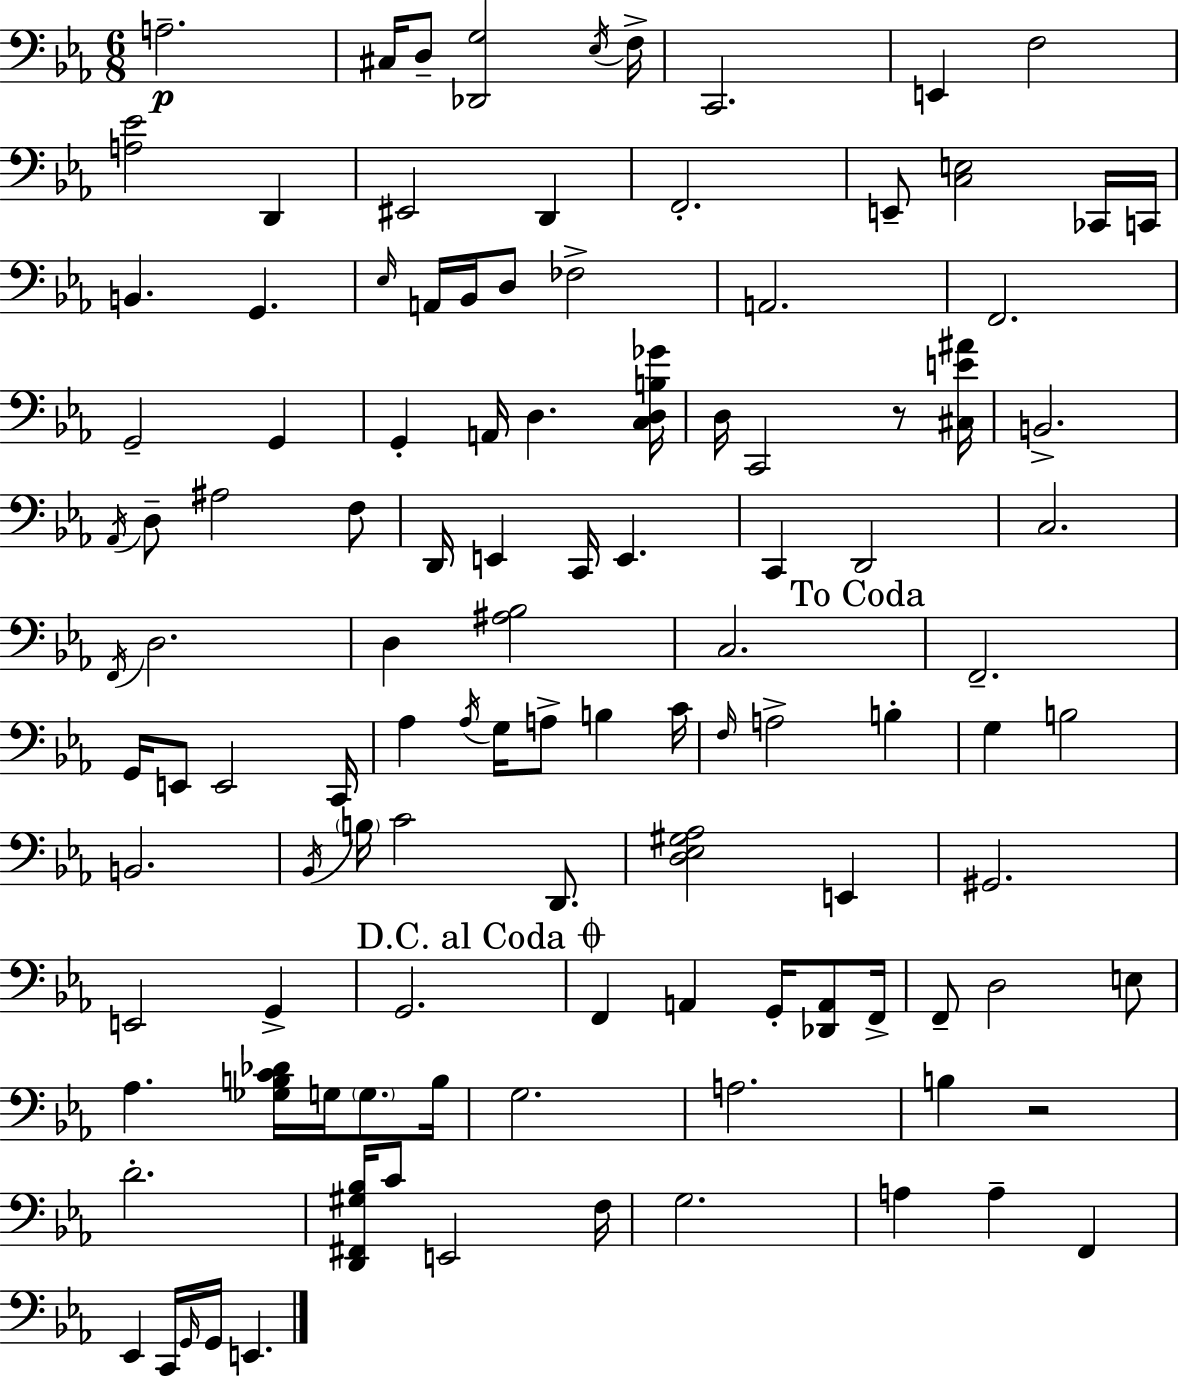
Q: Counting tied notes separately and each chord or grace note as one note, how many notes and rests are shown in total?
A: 112